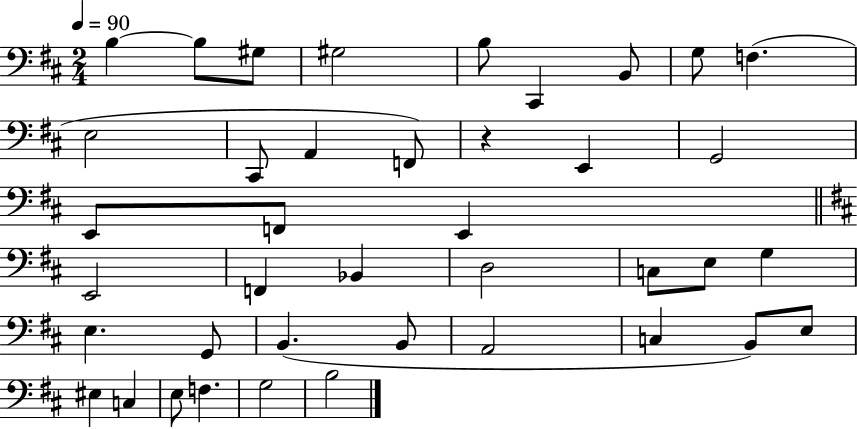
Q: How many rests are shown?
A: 1